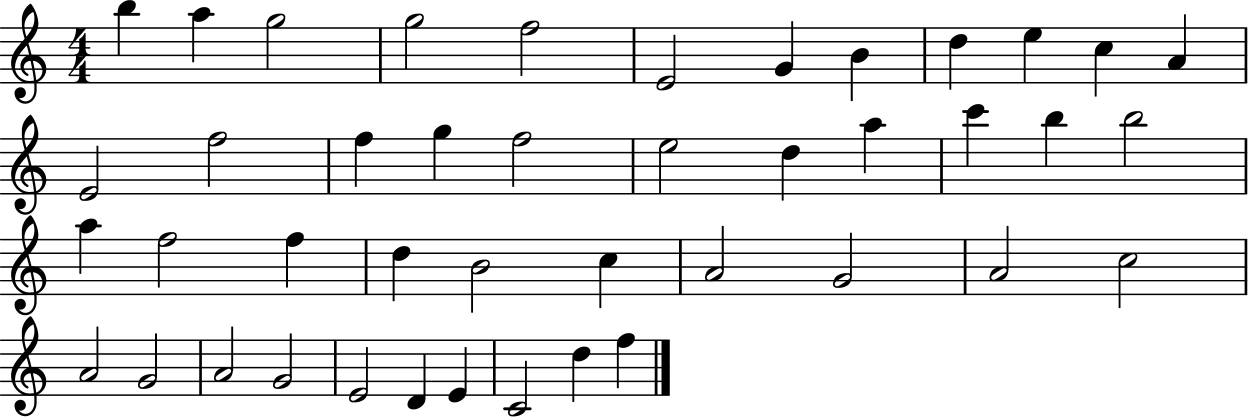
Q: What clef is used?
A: treble